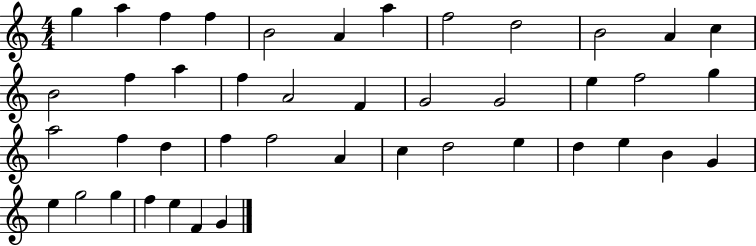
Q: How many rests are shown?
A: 0